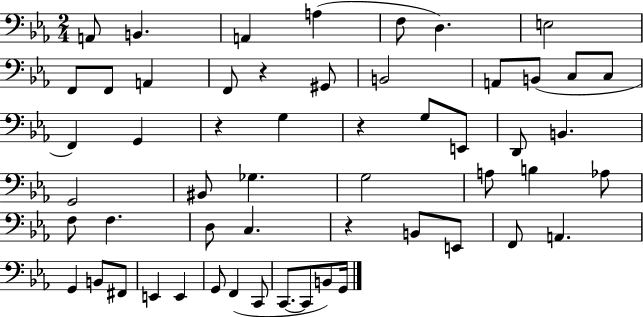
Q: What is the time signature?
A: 2/4